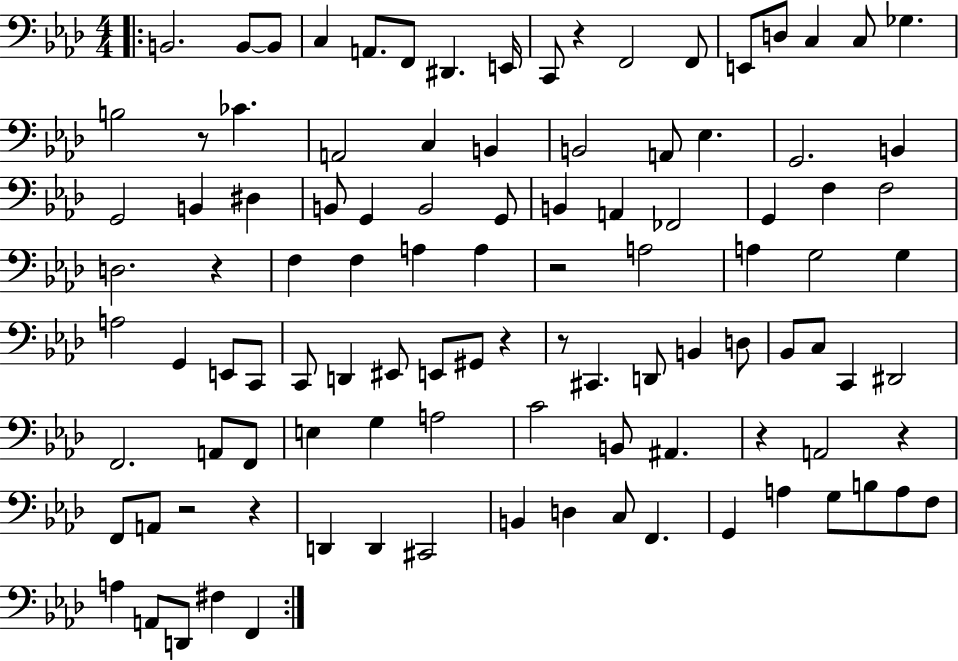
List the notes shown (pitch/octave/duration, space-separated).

B2/h. B2/e B2/e C3/q A2/e. F2/e D#2/q. E2/s C2/e R/q F2/h F2/e E2/e D3/e C3/q C3/e Gb3/q. B3/h R/e Cb4/q. A2/h C3/q B2/q B2/h A2/e Eb3/q. G2/h. B2/q G2/h B2/q D#3/q B2/e G2/q B2/h G2/e B2/q A2/q Fb2/h G2/q F3/q F3/h D3/h. R/q F3/q F3/q A3/q A3/q R/h A3/h A3/q G3/h G3/q A3/h G2/q E2/e C2/e C2/e D2/q E#2/e E2/e G#2/e R/q R/e C#2/q. D2/e B2/q D3/e Bb2/e C3/e C2/q D#2/h F2/h. A2/e F2/e E3/q G3/q A3/h C4/h B2/e A#2/q. R/q A2/h R/q F2/e A2/e R/h R/q D2/q D2/q C#2/h B2/q D3/q C3/e F2/q. G2/q A3/q G3/e B3/e A3/e F3/e A3/q A2/e D2/e F#3/q F2/q